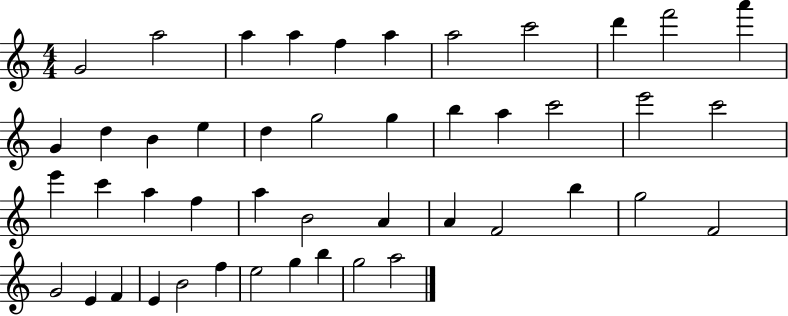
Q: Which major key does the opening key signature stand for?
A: C major